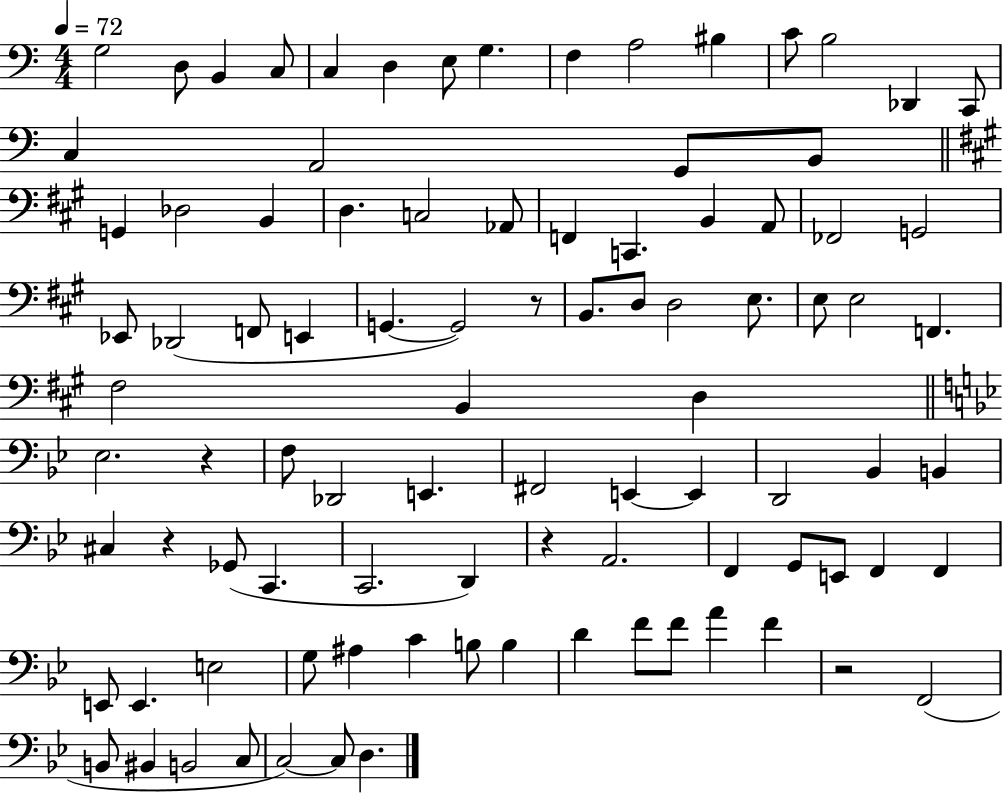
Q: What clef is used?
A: bass